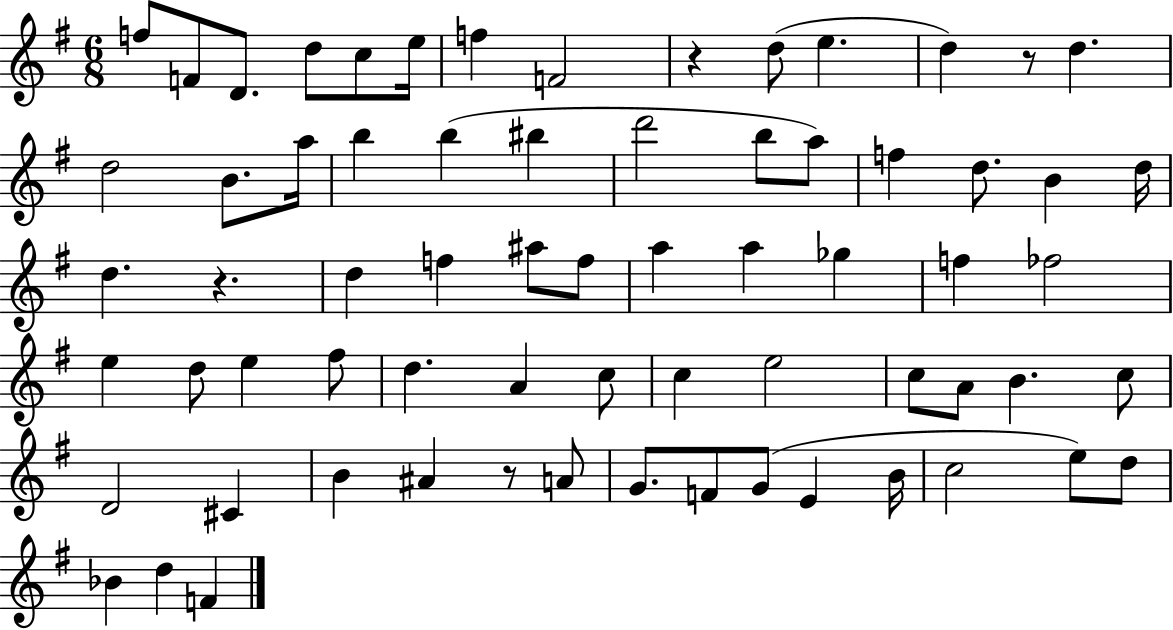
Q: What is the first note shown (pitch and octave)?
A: F5